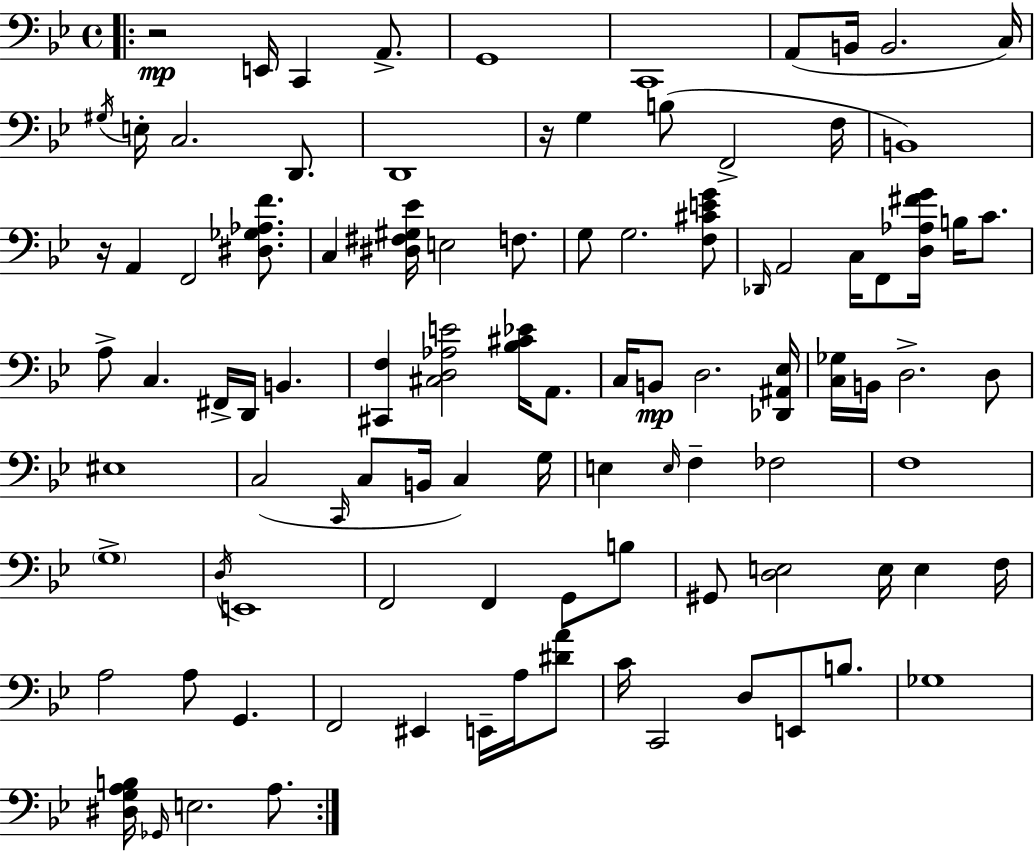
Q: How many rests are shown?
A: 3